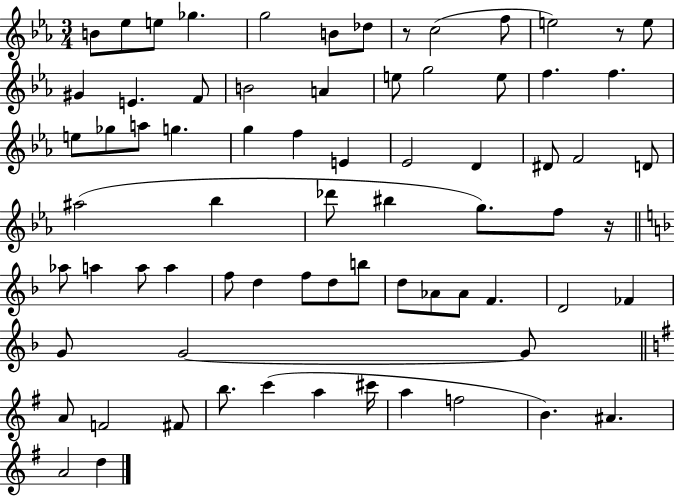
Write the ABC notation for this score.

X:1
T:
M:3/4
L:1/8
K:Eb
=B e =e _g3 | g4 =B _d | z (c4 f | =e4) z =e |
^G2 =E3 F | =B4 =A2 | =e g4 =e | f3 f3 |
=e _g =a =g3 | g2 f2 =E2 | E4 D2 | ^D F4 =D |
(^a4 b2 | _d' ^b2 g3/2) f z/2 ||
K:F
_a =a2 =a =a2 | f d2 f d =b | d _A _A F3 | D4 _F2 |
G G4- G ||
K:G
A =F4 ^F | b3/2 (c'2 a2 ^c'/2 | a2 =f4 | B3) ^A3 |
A4 d2 |]